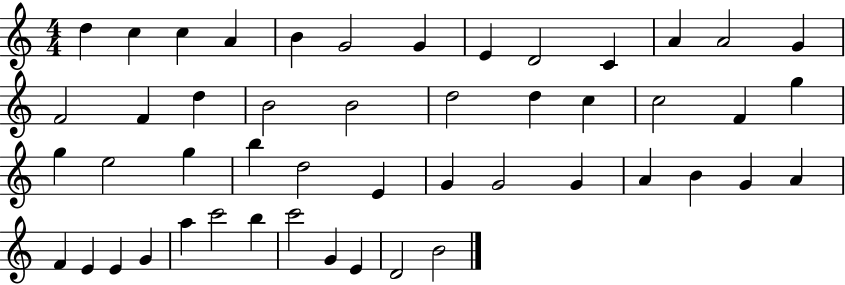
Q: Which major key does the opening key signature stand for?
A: C major